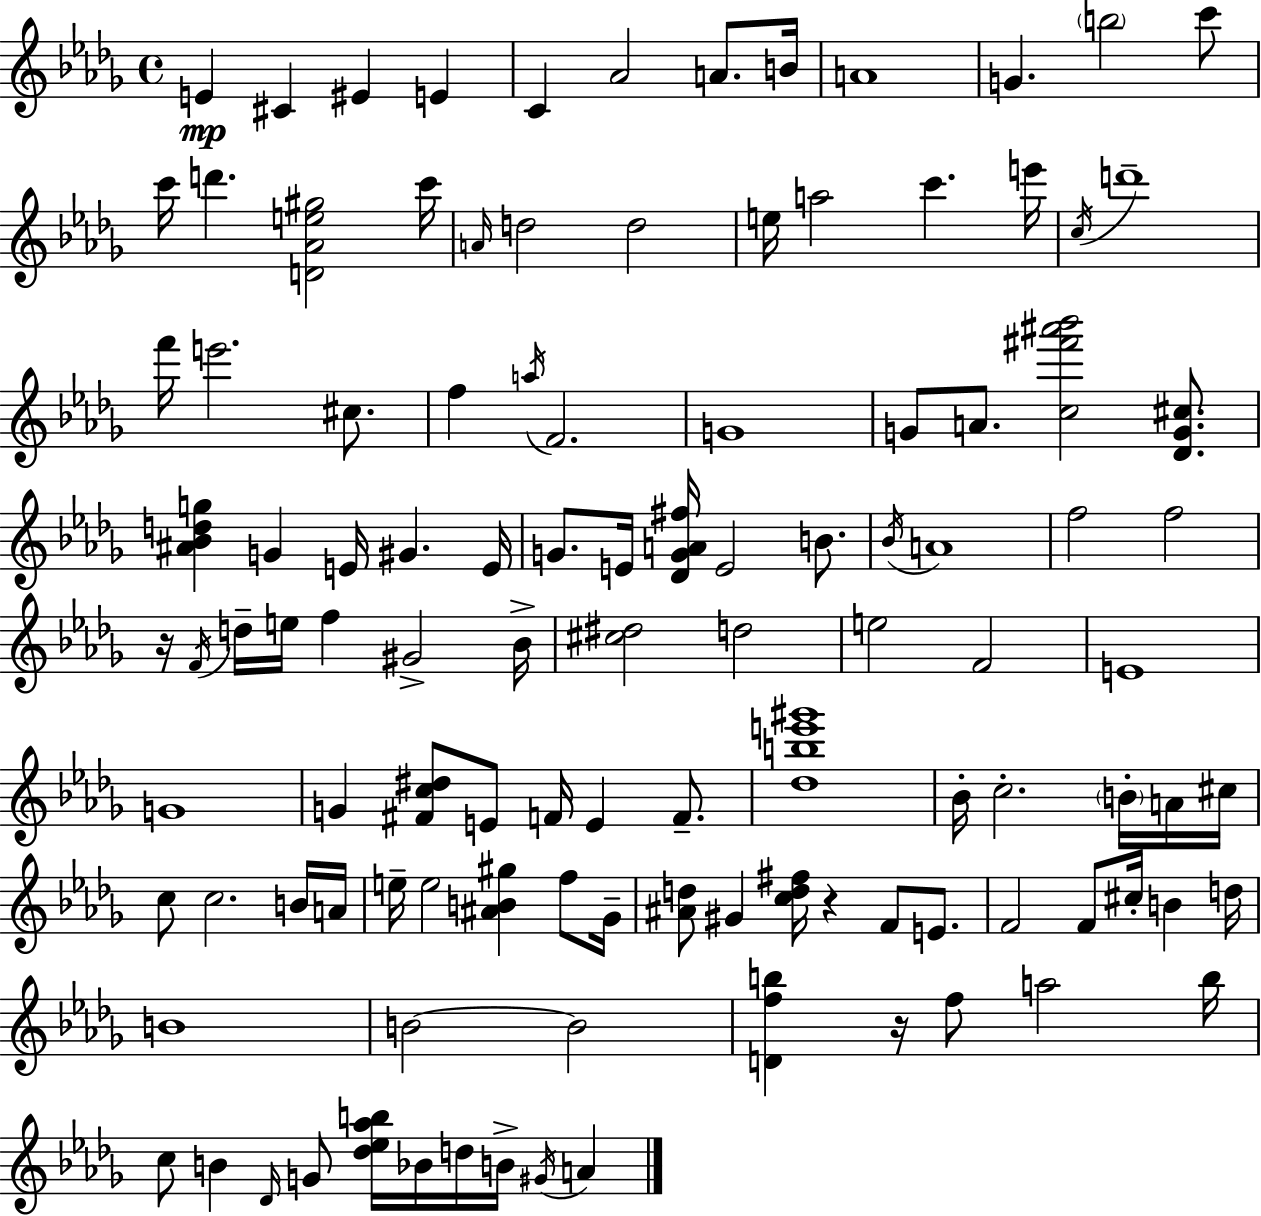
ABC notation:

X:1
T:
M:C
L:1/8
K:Bbm
!mp!=E2 ^C2 ^E2 =E2 | C2 A4 =A3/2 =B/2 | =A8 | =G3 =b4 c' |
c'/2 =d'3 [=DA=e^g]4 c'/2 | {=A/2} =d4 =d4 | =e/2 =a4 c'3 =e'/2 | {/c/2} !tenuto!=d'8 |
f'/2 =e'6 ^c3/2 | f2 {/=a/2} F6 | =G8 | =G =A3/2 [c^f'^a'b']4 [D=G^c]3/2 |
[^AB=d=g]2 =G2 =E/2 ^G3 =E/2 | =G3/2 =E/2 [D=G=A^f]/2 =E4 =B3/2 | {/B/2} =A8 | f4 f4 |
z/2 {/F/2} !tenuto!=d/2 =e/2 f2 !accent!^G4 !accent!B/2 | [^c^d]4 =d4 | =e4 F4 | =E8 |
=G8 | =G2 [^Fc^d] =E =F/2 =E2 !tenuto!=F3/2 | [d=b=e'^g']8 | .B/2 .c6 .=B/2 =A/2 ^c/2 |
c c6 =B/2 =A/2 | !tenuto!=e/2 =e4 [^A=B^g]2 f !tenuto!_G/2 | [^A=d] ^G2 [c=d^f]/2 z2 =F =E3/2 | F4 F .^c/2 =B2 =d/2 |
=B8 | =B4- =B4 | [=Df=b]2 z/2 f =a4 =b/2 | c =B2 {D/2} =G [dea=b]/2 _B/2 =d/2 !accent!=B/2 {/^G/2} =A2 |]